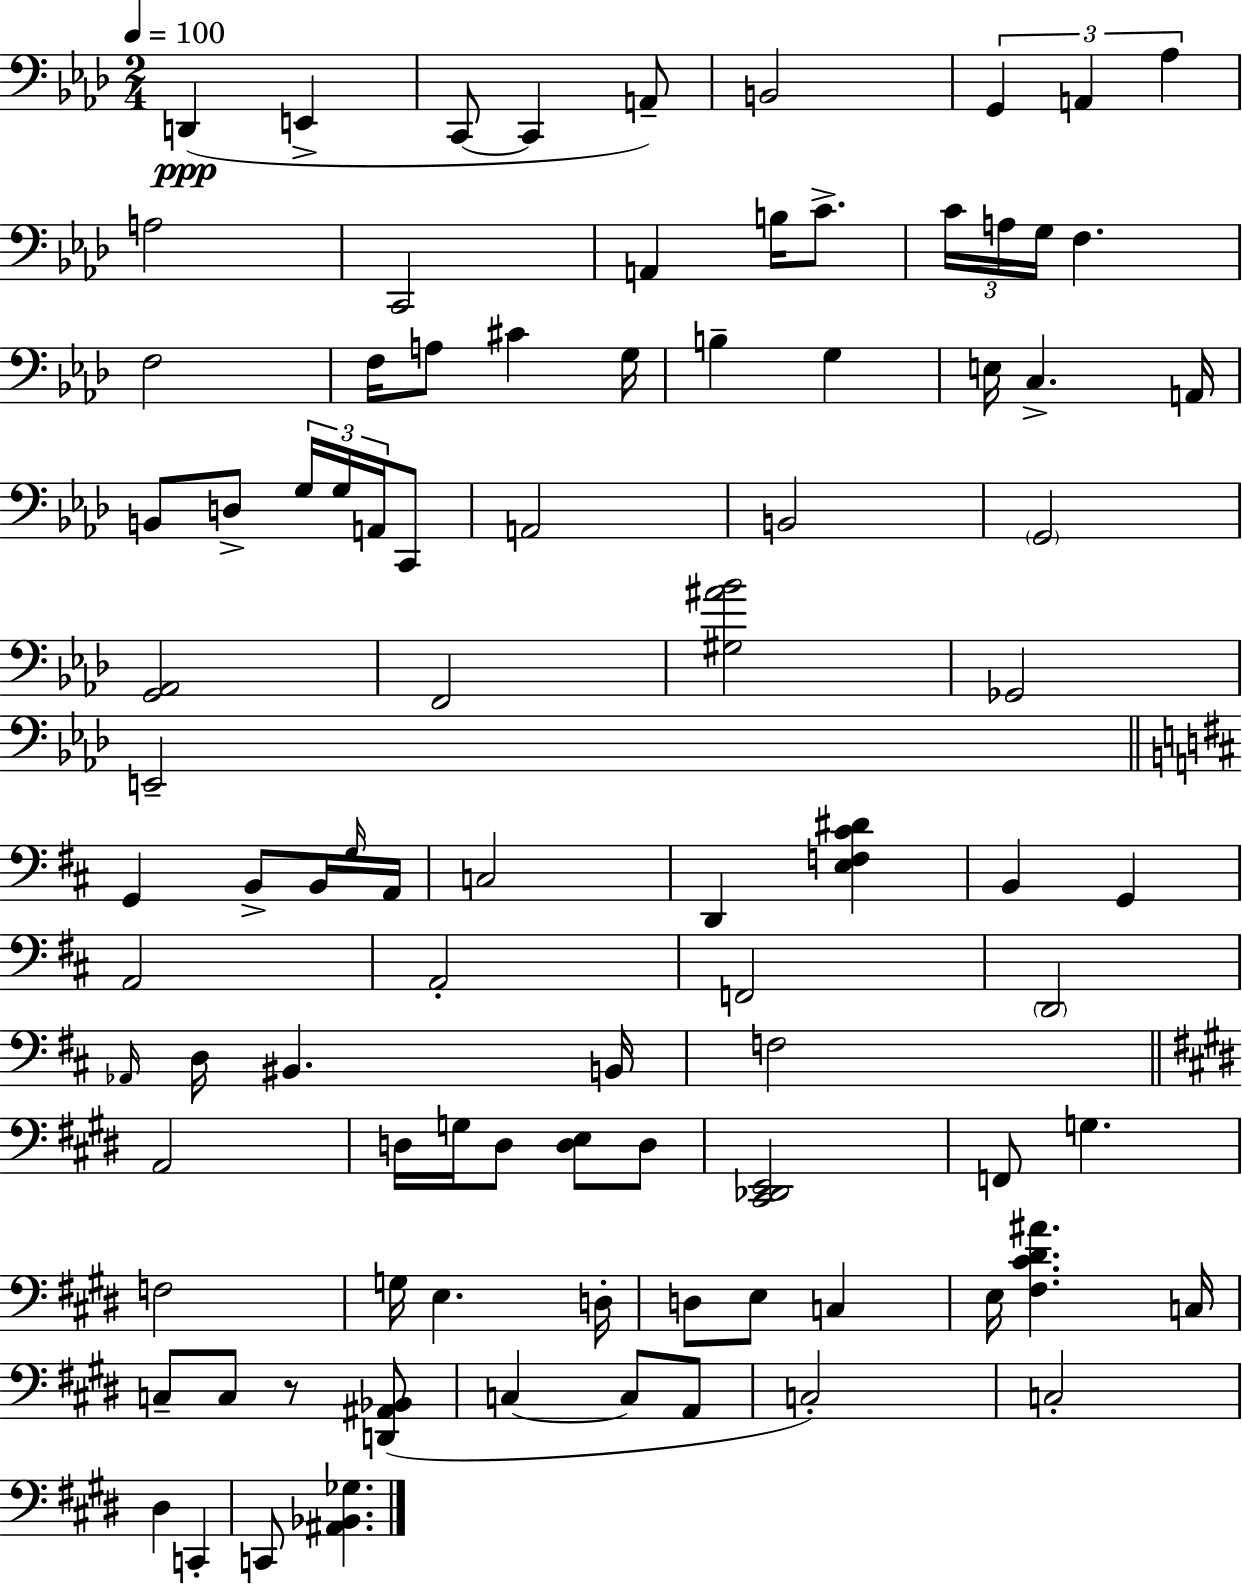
{
  \clef bass
  \numericTimeSignature
  \time 2/4
  \key f \minor
  \tempo 4 = 100
  d,4(\ppp e,4-> | c,8~ c,4 a,8--) | b,2 | \tuplet 3/2 { g,4 a,4 aes4 } | \break a2 | c,2 | a,4 b16 c'8.-> | \tuplet 3/2 { c'16 a16 g16 } f4. | \break f2 | f16 a8 cis'4 g16 | b4-- g4 | e16 c4.-> a,16 | \break b,8 d8-> \tuplet 3/2 { g16 g16 a,16 } c,8 | a,2 | b,2 | \parenthesize g,2 | \break <g, aes,>2 | f,2 | <gis ais' bes'>2 | ges,2 | \break e,2-- | \bar "||" \break \key d \major g,4 b,8-> b,16 \grace { g16 } a,16 | c2 | d,4 <e f cis' dis'>4 | b,4 g,4 | \break a,2 | a,2-. | f,2 | \parenthesize d,2 | \break \grace { aes,16 } d16 bis,4. b,16 | f2 | \bar "||" \break \key e \major a,2 | d16 g16 d8 <d e>8 d8 | <cis, des, e,>2 | f,8 g4. | \break f2 | g16 e4. d16-. | d8 e8 c4 | e16 <fis cis' dis' ais'>4. c16 | \break c8-- c8 r8 <d, ais, bes,>8( | c4~ c8 a,8 | c2-.) | c2-. | \break dis4 c,4-. | c,8 <ais, bes, ges>4. | \bar "|."
}